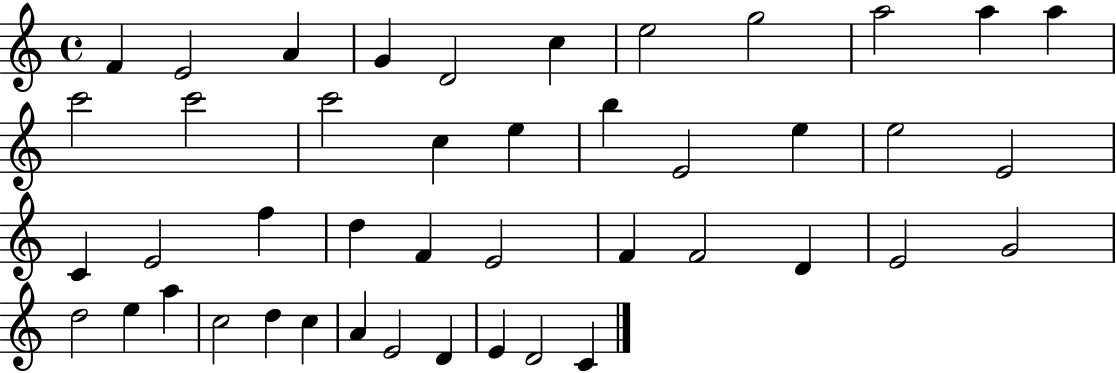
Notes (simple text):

F4/q E4/h A4/q G4/q D4/h C5/q E5/h G5/h A5/h A5/q A5/q C6/h C6/h C6/h C5/q E5/q B5/q E4/h E5/q E5/h E4/h C4/q E4/h F5/q D5/q F4/q E4/h F4/q F4/h D4/q E4/h G4/h D5/h E5/q A5/q C5/h D5/q C5/q A4/q E4/h D4/q E4/q D4/h C4/q